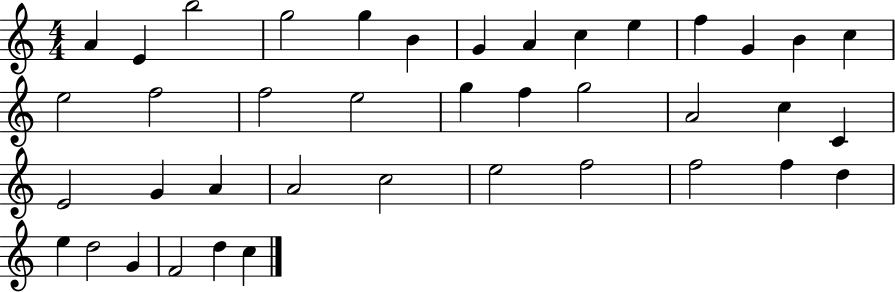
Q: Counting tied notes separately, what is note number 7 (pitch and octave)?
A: G4